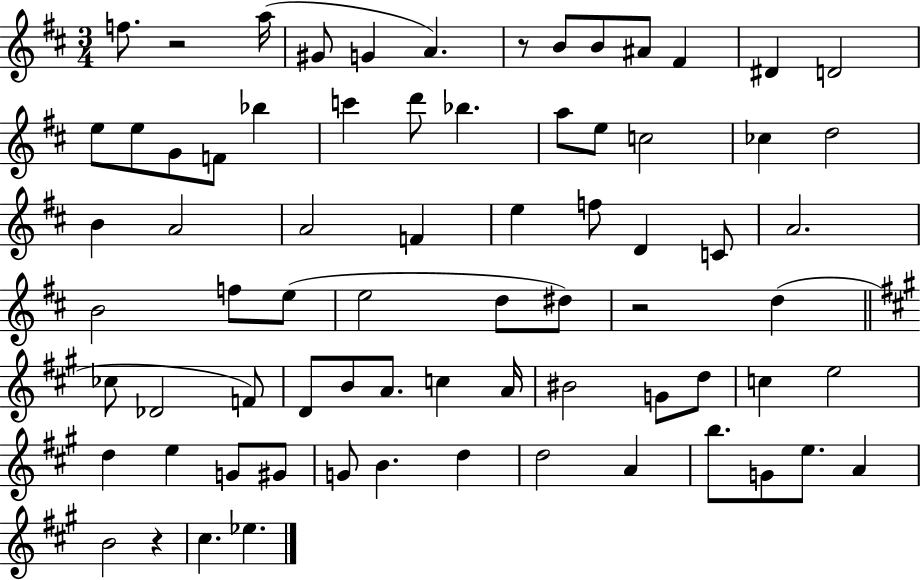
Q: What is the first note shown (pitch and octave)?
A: F5